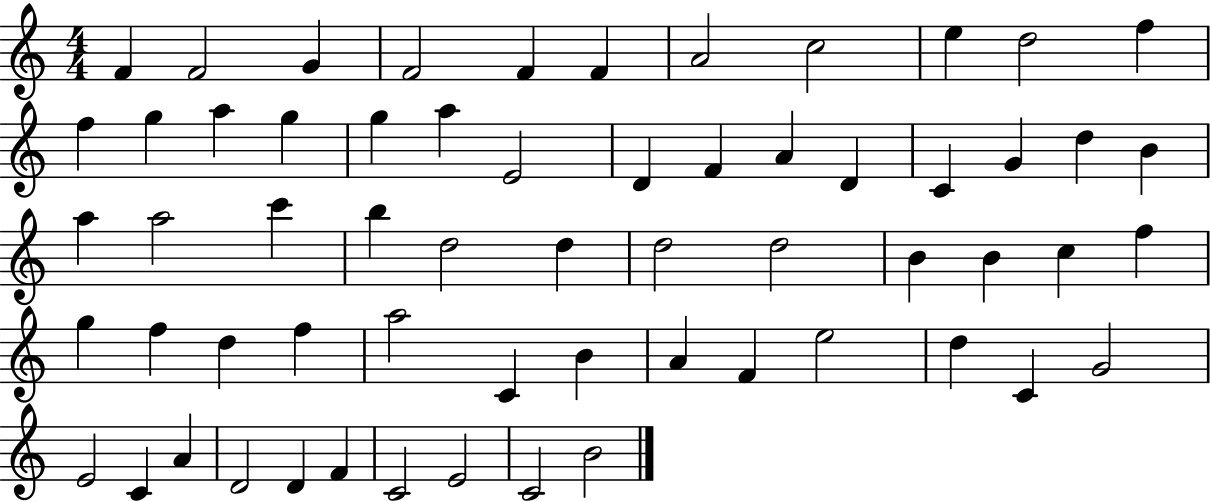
X:1
T:
M:4/4
L:1/8
K:C
F2 F4 G2 | F4 F2 F2 | A4 c4 | e2 d4 f2 |
f2 g2 a2 g2 | g2 a2 E4 | D2 F2 A2 D2 | C2 G2 d2 B2 |
a2 a4 c'2 | b2 d4 d2 | d4 d4 | B2 B2 c2 f2 |
g2 f2 d2 f2 | a4 C2 B2 | A2 F2 e4 | d2 C2 G4 |
E4 C2 A2 | D4 D2 F2 | C4 E4 | C4 B4 |]